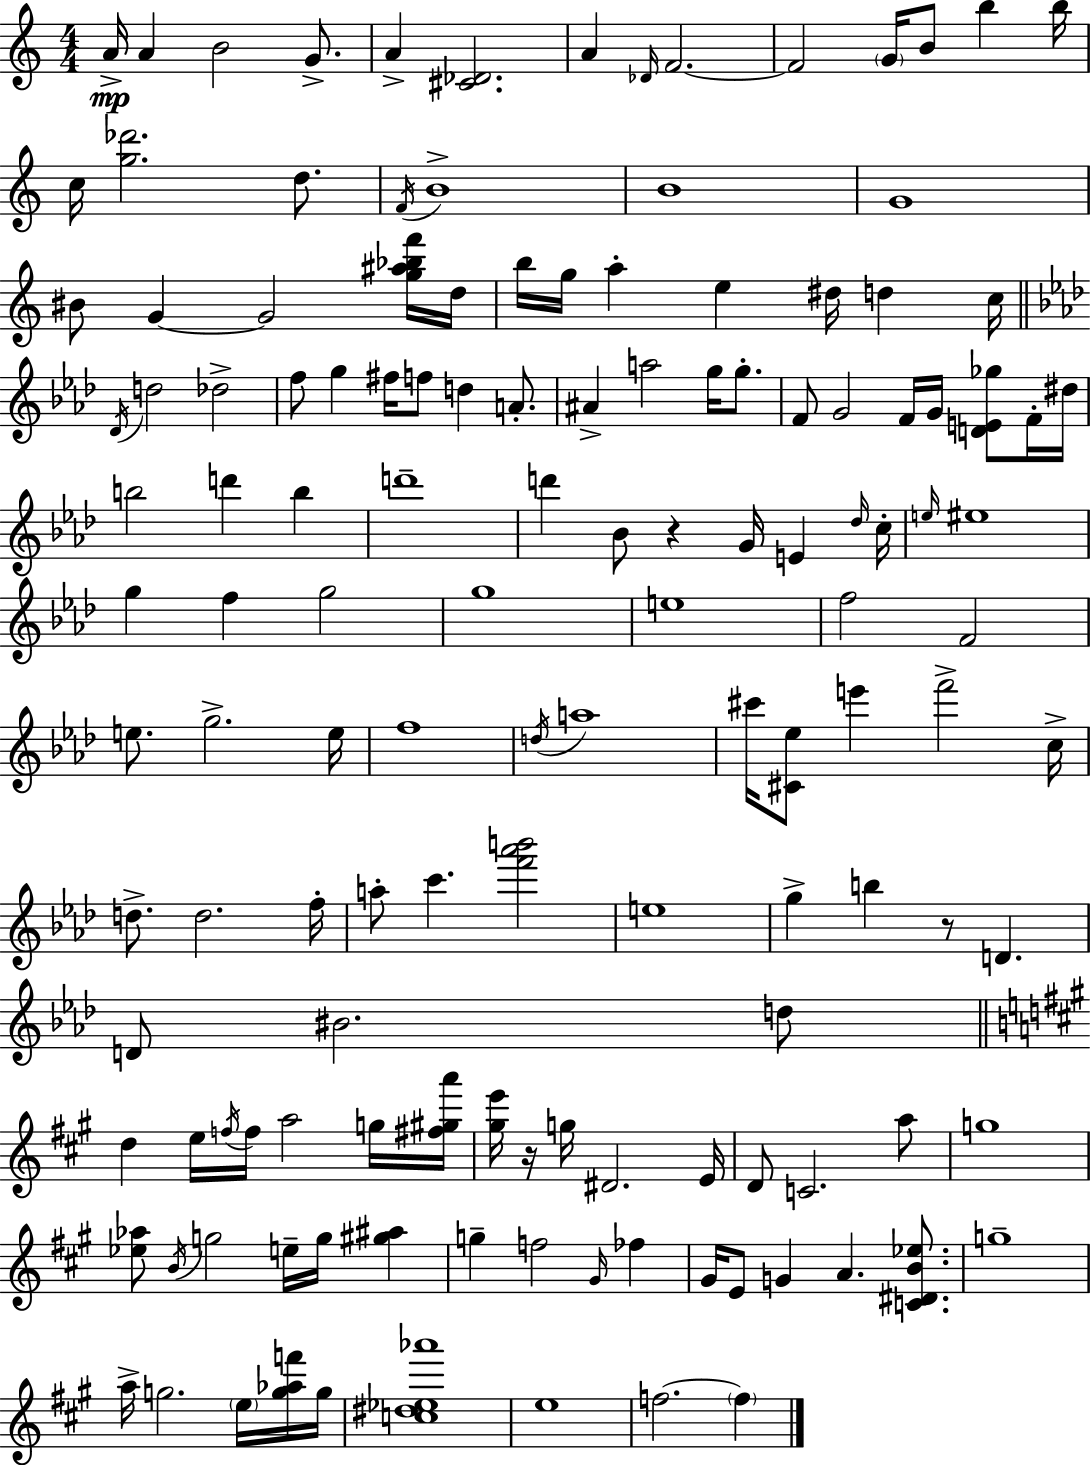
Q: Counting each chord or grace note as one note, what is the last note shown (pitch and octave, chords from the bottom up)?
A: F5